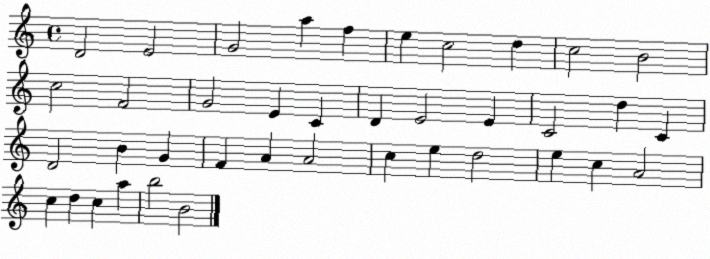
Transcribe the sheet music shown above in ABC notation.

X:1
T:
M:C
L:1/8
K:C
D4 E4 | G4 a2 f2 | e2 c4 d2 | c4 B4 |
c4 F4 | G4 E2 C2 | D2 E4 E2 | C4 d2 C2 |
D4 B2 G2 | F2 A2 A4 | c2 e2 d4 | e2 c2 A4 |
c2 d2 c2 a2 | b4 B4 |]